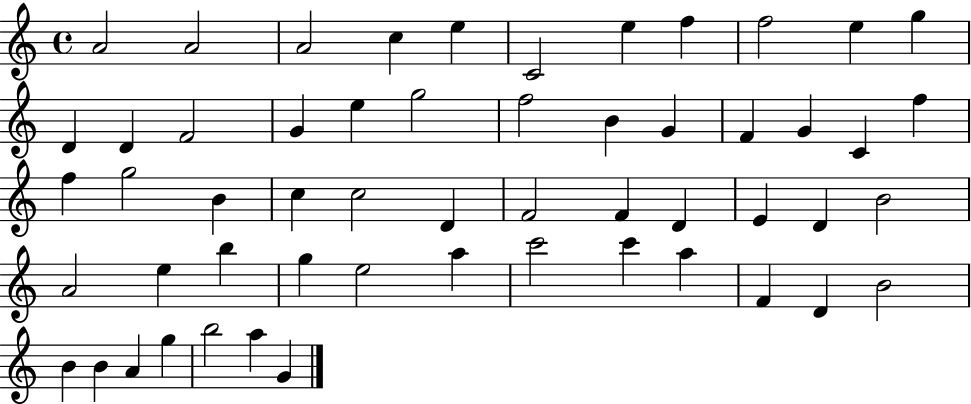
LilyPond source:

{
  \clef treble
  \time 4/4
  \defaultTimeSignature
  \key c \major
  a'2 a'2 | a'2 c''4 e''4 | c'2 e''4 f''4 | f''2 e''4 g''4 | \break d'4 d'4 f'2 | g'4 e''4 g''2 | f''2 b'4 g'4 | f'4 g'4 c'4 f''4 | \break f''4 g''2 b'4 | c''4 c''2 d'4 | f'2 f'4 d'4 | e'4 d'4 b'2 | \break a'2 e''4 b''4 | g''4 e''2 a''4 | c'''2 c'''4 a''4 | f'4 d'4 b'2 | \break b'4 b'4 a'4 g''4 | b''2 a''4 g'4 | \bar "|."
}